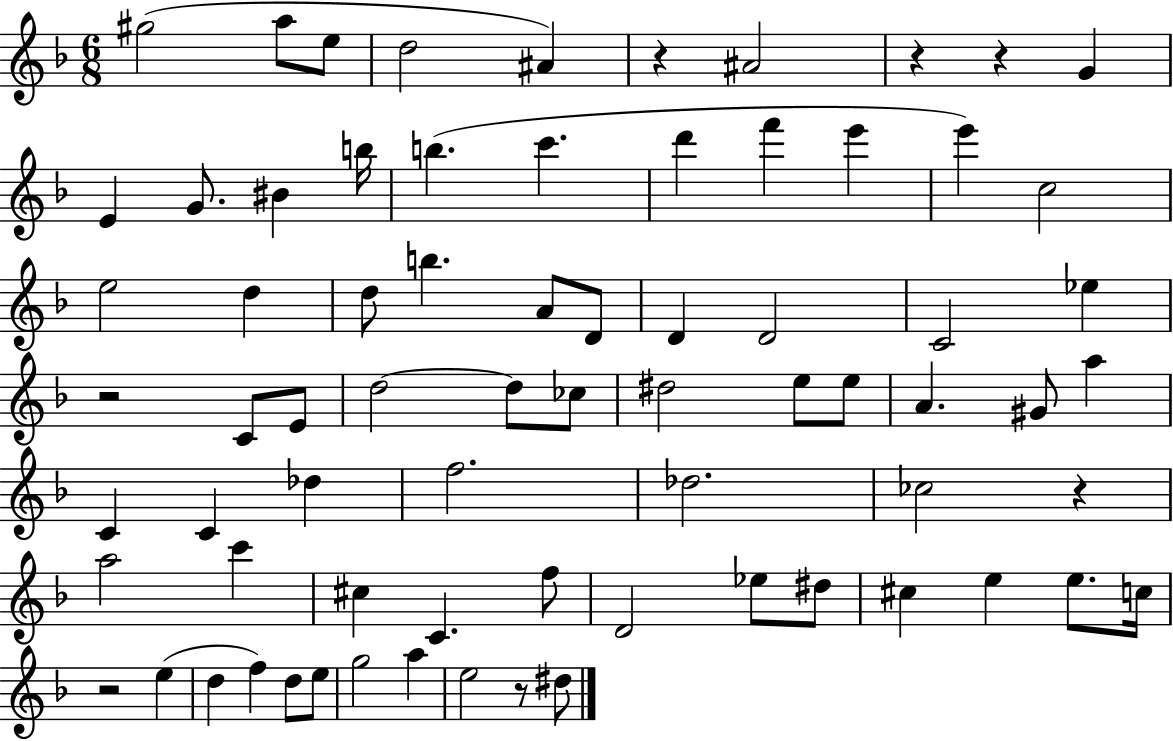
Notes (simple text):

G#5/h A5/e E5/e D5/h A#4/q R/q A#4/h R/q R/q G4/q E4/q G4/e. B#4/q B5/s B5/q. C6/q. D6/q F6/q E6/q E6/q C5/h E5/h D5/q D5/e B5/q. A4/e D4/e D4/q D4/h C4/h Eb5/q R/h C4/e E4/e D5/h D5/e Cb5/e D#5/h E5/e E5/e A4/q. G#4/e A5/q C4/q C4/q Db5/q F5/h. Db5/h. Cb5/h R/q A5/h C6/q C#5/q C4/q. F5/e D4/h Eb5/e D#5/e C#5/q E5/q E5/e. C5/s R/h E5/q D5/q F5/q D5/e E5/e G5/h A5/q E5/h R/e D#5/e